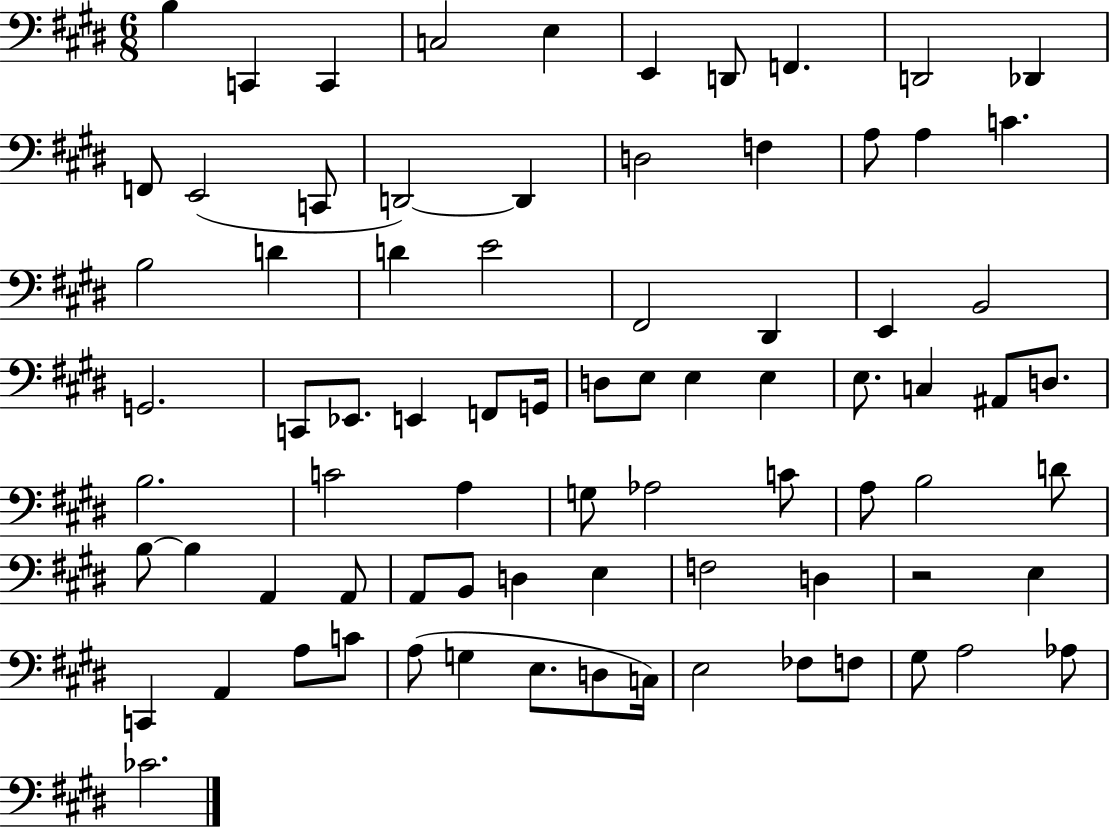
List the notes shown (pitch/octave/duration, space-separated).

B3/q C2/q C2/q C3/h E3/q E2/q D2/e F2/q. D2/h Db2/q F2/e E2/h C2/e D2/h D2/q D3/h F3/q A3/e A3/q C4/q. B3/h D4/q D4/q E4/h F#2/h D#2/q E2/q B2/h G2/h. C2/e Eb2/e. E2/q F2/e G2/s D3/e E3/e E3/q E3/q E3/e. C3/q A#2/e D3/e. B3/h. C4/h A3/q G3/e Ab3/h C4/e A3/e B3/h D4/e B3/e B3/q A2/q A2/e A2/e B2/e D3/q E3/q F3/h D3/q R/h E3/q C2/q A2/q A3/e C4/e A3/e G3/q E3/e. D3/e C3/s E3/h Fb3/e F3/e G#3/e A3/h Ab3/e Cb4/h.